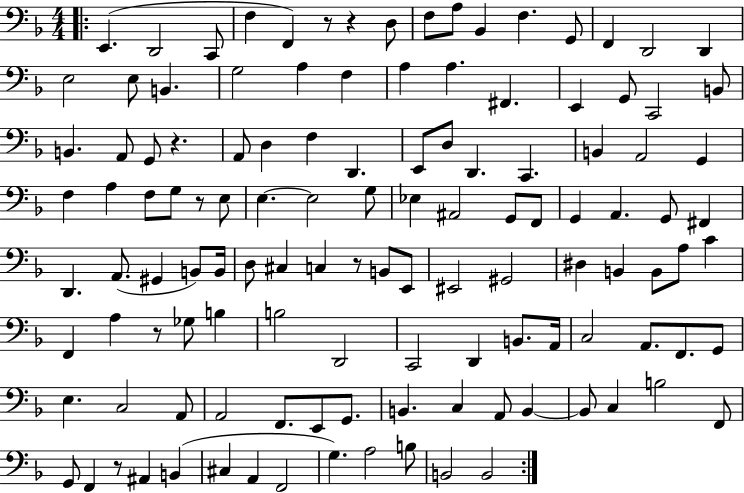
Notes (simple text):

E2/q. D2/h C2/e F3/q F2/q R/e R/q D3/e F3/e A3/e Bb2/q F3/q. G2/e F2/q D2/h D2/q E3/h E3/e B2/q. G3/h A3/q F3/q A3/q A3/q. F#2/q. E2/q G2/e C2/h B2/e B2/q. A2/e G2/e R/q. A2/e D3/q F3/q D2/q. E2/e D3/e D2/q. C2/q. B2/q A2/h G2/q F3/q A3/q F3/e G3/e R/e E3/e E3/q. E3/h G3/e Eb3/q A#2/h G2/e F2/e G2/q A2/q. G2/e F#2/q D2/q. A2/e. G#2/q B2/e B2/s D3/e C#3/q C3/q R/e B2/e E2/e E#2/h G#2/h D#3/q B2/q B2/e A3/e C4/q F2/q A3/q R/e Gb3/e B3/q B3/h D2/h C2/h D2/q B2/e. A2/s C3/h A2/e. F2/e. G2/e E3/q. C3/h A2/e A2/h F2/e. E2/e G2/e. B2/q. C3/q A2/e B2/q B2/e C3/q B3/h F2/e G2/e F2/q R/e A#2/q B2/q C#3/q A2/q F2/h G3/q. A3/h B3/e B2/h B2/h